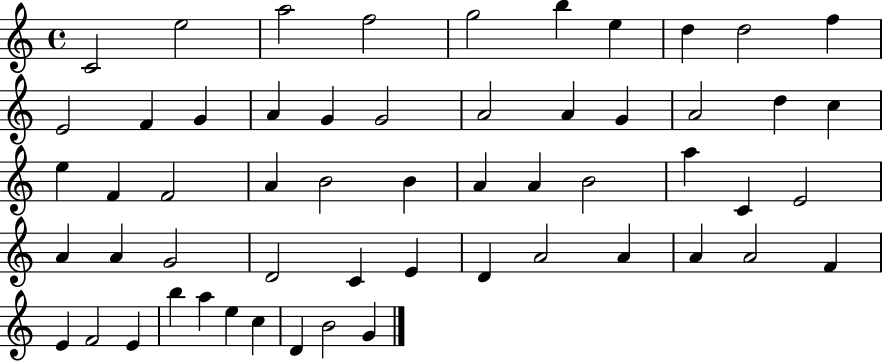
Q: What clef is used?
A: treble